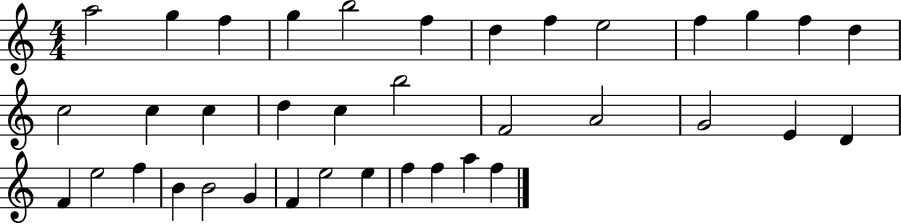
X:1
T:
M:4/4
L:1/8
K:C
a4 g2 f2 | g2 b4 f2 | d2 f2 e4 | f2 g2 f2 d2 |
c4 c2 c2 | d2 c2 b4 | F4 A4 | G4 E2 D2 |
F2 e4 f2 | B2 B4 G2 | F2 e4 e2 | f2 f2 a2 f2 |]